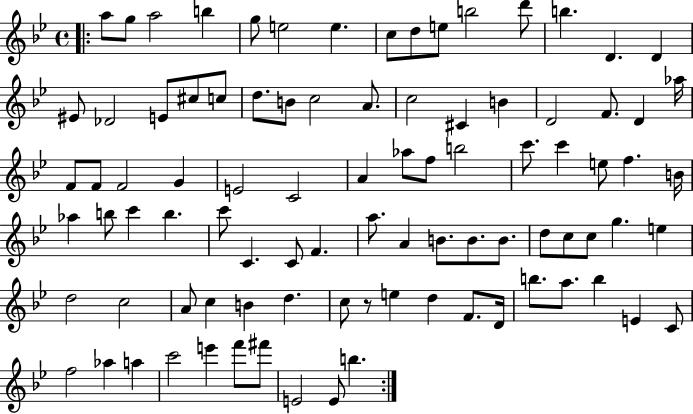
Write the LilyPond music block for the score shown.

{
  \clef treble
  \time 4/4
  \defaultTimeSignature
  \key bes \major
  \repeat volta 2 { \bar ".|:" a''8 g''8 a''2 b''4 | g''8 e''2 e''4. | c''8 d''8 e''8 b''2 d'''8 | b''4. d'4. d'4 | \break eis'8 des'2 e'8 cis''8 c''8 | d''8. b'8 c''2 a'8. | c''2 cis'4 b'4 | d'2 f'8. d'4 aes''16 | \break f'8 f'8 f'2 g'4 | e'2 c'2 | a'4 aes''8 f''8 b''2 | c'''8. c'''4 e''8 f''4. b'16 | \break aes''4 b''8 c'''4 b''4. | c'''8 c'4. c'8 f'4. | a''8. a'4 b'8. b'8. b'8. | d''8 c''8 c''8 g''4. e''4 | \break d''2 c''2 | a'8 c''4 b'4 d''4. | c''8 r8 e''4 d''4 f'8. d'16 | b''8. a''8. b''4 e'4 c'8 | \break f''2 aes''4 a''4 | c'''2 e'''4 f'''8 fis'''8 | e'2 e'8 b''4. | }
}